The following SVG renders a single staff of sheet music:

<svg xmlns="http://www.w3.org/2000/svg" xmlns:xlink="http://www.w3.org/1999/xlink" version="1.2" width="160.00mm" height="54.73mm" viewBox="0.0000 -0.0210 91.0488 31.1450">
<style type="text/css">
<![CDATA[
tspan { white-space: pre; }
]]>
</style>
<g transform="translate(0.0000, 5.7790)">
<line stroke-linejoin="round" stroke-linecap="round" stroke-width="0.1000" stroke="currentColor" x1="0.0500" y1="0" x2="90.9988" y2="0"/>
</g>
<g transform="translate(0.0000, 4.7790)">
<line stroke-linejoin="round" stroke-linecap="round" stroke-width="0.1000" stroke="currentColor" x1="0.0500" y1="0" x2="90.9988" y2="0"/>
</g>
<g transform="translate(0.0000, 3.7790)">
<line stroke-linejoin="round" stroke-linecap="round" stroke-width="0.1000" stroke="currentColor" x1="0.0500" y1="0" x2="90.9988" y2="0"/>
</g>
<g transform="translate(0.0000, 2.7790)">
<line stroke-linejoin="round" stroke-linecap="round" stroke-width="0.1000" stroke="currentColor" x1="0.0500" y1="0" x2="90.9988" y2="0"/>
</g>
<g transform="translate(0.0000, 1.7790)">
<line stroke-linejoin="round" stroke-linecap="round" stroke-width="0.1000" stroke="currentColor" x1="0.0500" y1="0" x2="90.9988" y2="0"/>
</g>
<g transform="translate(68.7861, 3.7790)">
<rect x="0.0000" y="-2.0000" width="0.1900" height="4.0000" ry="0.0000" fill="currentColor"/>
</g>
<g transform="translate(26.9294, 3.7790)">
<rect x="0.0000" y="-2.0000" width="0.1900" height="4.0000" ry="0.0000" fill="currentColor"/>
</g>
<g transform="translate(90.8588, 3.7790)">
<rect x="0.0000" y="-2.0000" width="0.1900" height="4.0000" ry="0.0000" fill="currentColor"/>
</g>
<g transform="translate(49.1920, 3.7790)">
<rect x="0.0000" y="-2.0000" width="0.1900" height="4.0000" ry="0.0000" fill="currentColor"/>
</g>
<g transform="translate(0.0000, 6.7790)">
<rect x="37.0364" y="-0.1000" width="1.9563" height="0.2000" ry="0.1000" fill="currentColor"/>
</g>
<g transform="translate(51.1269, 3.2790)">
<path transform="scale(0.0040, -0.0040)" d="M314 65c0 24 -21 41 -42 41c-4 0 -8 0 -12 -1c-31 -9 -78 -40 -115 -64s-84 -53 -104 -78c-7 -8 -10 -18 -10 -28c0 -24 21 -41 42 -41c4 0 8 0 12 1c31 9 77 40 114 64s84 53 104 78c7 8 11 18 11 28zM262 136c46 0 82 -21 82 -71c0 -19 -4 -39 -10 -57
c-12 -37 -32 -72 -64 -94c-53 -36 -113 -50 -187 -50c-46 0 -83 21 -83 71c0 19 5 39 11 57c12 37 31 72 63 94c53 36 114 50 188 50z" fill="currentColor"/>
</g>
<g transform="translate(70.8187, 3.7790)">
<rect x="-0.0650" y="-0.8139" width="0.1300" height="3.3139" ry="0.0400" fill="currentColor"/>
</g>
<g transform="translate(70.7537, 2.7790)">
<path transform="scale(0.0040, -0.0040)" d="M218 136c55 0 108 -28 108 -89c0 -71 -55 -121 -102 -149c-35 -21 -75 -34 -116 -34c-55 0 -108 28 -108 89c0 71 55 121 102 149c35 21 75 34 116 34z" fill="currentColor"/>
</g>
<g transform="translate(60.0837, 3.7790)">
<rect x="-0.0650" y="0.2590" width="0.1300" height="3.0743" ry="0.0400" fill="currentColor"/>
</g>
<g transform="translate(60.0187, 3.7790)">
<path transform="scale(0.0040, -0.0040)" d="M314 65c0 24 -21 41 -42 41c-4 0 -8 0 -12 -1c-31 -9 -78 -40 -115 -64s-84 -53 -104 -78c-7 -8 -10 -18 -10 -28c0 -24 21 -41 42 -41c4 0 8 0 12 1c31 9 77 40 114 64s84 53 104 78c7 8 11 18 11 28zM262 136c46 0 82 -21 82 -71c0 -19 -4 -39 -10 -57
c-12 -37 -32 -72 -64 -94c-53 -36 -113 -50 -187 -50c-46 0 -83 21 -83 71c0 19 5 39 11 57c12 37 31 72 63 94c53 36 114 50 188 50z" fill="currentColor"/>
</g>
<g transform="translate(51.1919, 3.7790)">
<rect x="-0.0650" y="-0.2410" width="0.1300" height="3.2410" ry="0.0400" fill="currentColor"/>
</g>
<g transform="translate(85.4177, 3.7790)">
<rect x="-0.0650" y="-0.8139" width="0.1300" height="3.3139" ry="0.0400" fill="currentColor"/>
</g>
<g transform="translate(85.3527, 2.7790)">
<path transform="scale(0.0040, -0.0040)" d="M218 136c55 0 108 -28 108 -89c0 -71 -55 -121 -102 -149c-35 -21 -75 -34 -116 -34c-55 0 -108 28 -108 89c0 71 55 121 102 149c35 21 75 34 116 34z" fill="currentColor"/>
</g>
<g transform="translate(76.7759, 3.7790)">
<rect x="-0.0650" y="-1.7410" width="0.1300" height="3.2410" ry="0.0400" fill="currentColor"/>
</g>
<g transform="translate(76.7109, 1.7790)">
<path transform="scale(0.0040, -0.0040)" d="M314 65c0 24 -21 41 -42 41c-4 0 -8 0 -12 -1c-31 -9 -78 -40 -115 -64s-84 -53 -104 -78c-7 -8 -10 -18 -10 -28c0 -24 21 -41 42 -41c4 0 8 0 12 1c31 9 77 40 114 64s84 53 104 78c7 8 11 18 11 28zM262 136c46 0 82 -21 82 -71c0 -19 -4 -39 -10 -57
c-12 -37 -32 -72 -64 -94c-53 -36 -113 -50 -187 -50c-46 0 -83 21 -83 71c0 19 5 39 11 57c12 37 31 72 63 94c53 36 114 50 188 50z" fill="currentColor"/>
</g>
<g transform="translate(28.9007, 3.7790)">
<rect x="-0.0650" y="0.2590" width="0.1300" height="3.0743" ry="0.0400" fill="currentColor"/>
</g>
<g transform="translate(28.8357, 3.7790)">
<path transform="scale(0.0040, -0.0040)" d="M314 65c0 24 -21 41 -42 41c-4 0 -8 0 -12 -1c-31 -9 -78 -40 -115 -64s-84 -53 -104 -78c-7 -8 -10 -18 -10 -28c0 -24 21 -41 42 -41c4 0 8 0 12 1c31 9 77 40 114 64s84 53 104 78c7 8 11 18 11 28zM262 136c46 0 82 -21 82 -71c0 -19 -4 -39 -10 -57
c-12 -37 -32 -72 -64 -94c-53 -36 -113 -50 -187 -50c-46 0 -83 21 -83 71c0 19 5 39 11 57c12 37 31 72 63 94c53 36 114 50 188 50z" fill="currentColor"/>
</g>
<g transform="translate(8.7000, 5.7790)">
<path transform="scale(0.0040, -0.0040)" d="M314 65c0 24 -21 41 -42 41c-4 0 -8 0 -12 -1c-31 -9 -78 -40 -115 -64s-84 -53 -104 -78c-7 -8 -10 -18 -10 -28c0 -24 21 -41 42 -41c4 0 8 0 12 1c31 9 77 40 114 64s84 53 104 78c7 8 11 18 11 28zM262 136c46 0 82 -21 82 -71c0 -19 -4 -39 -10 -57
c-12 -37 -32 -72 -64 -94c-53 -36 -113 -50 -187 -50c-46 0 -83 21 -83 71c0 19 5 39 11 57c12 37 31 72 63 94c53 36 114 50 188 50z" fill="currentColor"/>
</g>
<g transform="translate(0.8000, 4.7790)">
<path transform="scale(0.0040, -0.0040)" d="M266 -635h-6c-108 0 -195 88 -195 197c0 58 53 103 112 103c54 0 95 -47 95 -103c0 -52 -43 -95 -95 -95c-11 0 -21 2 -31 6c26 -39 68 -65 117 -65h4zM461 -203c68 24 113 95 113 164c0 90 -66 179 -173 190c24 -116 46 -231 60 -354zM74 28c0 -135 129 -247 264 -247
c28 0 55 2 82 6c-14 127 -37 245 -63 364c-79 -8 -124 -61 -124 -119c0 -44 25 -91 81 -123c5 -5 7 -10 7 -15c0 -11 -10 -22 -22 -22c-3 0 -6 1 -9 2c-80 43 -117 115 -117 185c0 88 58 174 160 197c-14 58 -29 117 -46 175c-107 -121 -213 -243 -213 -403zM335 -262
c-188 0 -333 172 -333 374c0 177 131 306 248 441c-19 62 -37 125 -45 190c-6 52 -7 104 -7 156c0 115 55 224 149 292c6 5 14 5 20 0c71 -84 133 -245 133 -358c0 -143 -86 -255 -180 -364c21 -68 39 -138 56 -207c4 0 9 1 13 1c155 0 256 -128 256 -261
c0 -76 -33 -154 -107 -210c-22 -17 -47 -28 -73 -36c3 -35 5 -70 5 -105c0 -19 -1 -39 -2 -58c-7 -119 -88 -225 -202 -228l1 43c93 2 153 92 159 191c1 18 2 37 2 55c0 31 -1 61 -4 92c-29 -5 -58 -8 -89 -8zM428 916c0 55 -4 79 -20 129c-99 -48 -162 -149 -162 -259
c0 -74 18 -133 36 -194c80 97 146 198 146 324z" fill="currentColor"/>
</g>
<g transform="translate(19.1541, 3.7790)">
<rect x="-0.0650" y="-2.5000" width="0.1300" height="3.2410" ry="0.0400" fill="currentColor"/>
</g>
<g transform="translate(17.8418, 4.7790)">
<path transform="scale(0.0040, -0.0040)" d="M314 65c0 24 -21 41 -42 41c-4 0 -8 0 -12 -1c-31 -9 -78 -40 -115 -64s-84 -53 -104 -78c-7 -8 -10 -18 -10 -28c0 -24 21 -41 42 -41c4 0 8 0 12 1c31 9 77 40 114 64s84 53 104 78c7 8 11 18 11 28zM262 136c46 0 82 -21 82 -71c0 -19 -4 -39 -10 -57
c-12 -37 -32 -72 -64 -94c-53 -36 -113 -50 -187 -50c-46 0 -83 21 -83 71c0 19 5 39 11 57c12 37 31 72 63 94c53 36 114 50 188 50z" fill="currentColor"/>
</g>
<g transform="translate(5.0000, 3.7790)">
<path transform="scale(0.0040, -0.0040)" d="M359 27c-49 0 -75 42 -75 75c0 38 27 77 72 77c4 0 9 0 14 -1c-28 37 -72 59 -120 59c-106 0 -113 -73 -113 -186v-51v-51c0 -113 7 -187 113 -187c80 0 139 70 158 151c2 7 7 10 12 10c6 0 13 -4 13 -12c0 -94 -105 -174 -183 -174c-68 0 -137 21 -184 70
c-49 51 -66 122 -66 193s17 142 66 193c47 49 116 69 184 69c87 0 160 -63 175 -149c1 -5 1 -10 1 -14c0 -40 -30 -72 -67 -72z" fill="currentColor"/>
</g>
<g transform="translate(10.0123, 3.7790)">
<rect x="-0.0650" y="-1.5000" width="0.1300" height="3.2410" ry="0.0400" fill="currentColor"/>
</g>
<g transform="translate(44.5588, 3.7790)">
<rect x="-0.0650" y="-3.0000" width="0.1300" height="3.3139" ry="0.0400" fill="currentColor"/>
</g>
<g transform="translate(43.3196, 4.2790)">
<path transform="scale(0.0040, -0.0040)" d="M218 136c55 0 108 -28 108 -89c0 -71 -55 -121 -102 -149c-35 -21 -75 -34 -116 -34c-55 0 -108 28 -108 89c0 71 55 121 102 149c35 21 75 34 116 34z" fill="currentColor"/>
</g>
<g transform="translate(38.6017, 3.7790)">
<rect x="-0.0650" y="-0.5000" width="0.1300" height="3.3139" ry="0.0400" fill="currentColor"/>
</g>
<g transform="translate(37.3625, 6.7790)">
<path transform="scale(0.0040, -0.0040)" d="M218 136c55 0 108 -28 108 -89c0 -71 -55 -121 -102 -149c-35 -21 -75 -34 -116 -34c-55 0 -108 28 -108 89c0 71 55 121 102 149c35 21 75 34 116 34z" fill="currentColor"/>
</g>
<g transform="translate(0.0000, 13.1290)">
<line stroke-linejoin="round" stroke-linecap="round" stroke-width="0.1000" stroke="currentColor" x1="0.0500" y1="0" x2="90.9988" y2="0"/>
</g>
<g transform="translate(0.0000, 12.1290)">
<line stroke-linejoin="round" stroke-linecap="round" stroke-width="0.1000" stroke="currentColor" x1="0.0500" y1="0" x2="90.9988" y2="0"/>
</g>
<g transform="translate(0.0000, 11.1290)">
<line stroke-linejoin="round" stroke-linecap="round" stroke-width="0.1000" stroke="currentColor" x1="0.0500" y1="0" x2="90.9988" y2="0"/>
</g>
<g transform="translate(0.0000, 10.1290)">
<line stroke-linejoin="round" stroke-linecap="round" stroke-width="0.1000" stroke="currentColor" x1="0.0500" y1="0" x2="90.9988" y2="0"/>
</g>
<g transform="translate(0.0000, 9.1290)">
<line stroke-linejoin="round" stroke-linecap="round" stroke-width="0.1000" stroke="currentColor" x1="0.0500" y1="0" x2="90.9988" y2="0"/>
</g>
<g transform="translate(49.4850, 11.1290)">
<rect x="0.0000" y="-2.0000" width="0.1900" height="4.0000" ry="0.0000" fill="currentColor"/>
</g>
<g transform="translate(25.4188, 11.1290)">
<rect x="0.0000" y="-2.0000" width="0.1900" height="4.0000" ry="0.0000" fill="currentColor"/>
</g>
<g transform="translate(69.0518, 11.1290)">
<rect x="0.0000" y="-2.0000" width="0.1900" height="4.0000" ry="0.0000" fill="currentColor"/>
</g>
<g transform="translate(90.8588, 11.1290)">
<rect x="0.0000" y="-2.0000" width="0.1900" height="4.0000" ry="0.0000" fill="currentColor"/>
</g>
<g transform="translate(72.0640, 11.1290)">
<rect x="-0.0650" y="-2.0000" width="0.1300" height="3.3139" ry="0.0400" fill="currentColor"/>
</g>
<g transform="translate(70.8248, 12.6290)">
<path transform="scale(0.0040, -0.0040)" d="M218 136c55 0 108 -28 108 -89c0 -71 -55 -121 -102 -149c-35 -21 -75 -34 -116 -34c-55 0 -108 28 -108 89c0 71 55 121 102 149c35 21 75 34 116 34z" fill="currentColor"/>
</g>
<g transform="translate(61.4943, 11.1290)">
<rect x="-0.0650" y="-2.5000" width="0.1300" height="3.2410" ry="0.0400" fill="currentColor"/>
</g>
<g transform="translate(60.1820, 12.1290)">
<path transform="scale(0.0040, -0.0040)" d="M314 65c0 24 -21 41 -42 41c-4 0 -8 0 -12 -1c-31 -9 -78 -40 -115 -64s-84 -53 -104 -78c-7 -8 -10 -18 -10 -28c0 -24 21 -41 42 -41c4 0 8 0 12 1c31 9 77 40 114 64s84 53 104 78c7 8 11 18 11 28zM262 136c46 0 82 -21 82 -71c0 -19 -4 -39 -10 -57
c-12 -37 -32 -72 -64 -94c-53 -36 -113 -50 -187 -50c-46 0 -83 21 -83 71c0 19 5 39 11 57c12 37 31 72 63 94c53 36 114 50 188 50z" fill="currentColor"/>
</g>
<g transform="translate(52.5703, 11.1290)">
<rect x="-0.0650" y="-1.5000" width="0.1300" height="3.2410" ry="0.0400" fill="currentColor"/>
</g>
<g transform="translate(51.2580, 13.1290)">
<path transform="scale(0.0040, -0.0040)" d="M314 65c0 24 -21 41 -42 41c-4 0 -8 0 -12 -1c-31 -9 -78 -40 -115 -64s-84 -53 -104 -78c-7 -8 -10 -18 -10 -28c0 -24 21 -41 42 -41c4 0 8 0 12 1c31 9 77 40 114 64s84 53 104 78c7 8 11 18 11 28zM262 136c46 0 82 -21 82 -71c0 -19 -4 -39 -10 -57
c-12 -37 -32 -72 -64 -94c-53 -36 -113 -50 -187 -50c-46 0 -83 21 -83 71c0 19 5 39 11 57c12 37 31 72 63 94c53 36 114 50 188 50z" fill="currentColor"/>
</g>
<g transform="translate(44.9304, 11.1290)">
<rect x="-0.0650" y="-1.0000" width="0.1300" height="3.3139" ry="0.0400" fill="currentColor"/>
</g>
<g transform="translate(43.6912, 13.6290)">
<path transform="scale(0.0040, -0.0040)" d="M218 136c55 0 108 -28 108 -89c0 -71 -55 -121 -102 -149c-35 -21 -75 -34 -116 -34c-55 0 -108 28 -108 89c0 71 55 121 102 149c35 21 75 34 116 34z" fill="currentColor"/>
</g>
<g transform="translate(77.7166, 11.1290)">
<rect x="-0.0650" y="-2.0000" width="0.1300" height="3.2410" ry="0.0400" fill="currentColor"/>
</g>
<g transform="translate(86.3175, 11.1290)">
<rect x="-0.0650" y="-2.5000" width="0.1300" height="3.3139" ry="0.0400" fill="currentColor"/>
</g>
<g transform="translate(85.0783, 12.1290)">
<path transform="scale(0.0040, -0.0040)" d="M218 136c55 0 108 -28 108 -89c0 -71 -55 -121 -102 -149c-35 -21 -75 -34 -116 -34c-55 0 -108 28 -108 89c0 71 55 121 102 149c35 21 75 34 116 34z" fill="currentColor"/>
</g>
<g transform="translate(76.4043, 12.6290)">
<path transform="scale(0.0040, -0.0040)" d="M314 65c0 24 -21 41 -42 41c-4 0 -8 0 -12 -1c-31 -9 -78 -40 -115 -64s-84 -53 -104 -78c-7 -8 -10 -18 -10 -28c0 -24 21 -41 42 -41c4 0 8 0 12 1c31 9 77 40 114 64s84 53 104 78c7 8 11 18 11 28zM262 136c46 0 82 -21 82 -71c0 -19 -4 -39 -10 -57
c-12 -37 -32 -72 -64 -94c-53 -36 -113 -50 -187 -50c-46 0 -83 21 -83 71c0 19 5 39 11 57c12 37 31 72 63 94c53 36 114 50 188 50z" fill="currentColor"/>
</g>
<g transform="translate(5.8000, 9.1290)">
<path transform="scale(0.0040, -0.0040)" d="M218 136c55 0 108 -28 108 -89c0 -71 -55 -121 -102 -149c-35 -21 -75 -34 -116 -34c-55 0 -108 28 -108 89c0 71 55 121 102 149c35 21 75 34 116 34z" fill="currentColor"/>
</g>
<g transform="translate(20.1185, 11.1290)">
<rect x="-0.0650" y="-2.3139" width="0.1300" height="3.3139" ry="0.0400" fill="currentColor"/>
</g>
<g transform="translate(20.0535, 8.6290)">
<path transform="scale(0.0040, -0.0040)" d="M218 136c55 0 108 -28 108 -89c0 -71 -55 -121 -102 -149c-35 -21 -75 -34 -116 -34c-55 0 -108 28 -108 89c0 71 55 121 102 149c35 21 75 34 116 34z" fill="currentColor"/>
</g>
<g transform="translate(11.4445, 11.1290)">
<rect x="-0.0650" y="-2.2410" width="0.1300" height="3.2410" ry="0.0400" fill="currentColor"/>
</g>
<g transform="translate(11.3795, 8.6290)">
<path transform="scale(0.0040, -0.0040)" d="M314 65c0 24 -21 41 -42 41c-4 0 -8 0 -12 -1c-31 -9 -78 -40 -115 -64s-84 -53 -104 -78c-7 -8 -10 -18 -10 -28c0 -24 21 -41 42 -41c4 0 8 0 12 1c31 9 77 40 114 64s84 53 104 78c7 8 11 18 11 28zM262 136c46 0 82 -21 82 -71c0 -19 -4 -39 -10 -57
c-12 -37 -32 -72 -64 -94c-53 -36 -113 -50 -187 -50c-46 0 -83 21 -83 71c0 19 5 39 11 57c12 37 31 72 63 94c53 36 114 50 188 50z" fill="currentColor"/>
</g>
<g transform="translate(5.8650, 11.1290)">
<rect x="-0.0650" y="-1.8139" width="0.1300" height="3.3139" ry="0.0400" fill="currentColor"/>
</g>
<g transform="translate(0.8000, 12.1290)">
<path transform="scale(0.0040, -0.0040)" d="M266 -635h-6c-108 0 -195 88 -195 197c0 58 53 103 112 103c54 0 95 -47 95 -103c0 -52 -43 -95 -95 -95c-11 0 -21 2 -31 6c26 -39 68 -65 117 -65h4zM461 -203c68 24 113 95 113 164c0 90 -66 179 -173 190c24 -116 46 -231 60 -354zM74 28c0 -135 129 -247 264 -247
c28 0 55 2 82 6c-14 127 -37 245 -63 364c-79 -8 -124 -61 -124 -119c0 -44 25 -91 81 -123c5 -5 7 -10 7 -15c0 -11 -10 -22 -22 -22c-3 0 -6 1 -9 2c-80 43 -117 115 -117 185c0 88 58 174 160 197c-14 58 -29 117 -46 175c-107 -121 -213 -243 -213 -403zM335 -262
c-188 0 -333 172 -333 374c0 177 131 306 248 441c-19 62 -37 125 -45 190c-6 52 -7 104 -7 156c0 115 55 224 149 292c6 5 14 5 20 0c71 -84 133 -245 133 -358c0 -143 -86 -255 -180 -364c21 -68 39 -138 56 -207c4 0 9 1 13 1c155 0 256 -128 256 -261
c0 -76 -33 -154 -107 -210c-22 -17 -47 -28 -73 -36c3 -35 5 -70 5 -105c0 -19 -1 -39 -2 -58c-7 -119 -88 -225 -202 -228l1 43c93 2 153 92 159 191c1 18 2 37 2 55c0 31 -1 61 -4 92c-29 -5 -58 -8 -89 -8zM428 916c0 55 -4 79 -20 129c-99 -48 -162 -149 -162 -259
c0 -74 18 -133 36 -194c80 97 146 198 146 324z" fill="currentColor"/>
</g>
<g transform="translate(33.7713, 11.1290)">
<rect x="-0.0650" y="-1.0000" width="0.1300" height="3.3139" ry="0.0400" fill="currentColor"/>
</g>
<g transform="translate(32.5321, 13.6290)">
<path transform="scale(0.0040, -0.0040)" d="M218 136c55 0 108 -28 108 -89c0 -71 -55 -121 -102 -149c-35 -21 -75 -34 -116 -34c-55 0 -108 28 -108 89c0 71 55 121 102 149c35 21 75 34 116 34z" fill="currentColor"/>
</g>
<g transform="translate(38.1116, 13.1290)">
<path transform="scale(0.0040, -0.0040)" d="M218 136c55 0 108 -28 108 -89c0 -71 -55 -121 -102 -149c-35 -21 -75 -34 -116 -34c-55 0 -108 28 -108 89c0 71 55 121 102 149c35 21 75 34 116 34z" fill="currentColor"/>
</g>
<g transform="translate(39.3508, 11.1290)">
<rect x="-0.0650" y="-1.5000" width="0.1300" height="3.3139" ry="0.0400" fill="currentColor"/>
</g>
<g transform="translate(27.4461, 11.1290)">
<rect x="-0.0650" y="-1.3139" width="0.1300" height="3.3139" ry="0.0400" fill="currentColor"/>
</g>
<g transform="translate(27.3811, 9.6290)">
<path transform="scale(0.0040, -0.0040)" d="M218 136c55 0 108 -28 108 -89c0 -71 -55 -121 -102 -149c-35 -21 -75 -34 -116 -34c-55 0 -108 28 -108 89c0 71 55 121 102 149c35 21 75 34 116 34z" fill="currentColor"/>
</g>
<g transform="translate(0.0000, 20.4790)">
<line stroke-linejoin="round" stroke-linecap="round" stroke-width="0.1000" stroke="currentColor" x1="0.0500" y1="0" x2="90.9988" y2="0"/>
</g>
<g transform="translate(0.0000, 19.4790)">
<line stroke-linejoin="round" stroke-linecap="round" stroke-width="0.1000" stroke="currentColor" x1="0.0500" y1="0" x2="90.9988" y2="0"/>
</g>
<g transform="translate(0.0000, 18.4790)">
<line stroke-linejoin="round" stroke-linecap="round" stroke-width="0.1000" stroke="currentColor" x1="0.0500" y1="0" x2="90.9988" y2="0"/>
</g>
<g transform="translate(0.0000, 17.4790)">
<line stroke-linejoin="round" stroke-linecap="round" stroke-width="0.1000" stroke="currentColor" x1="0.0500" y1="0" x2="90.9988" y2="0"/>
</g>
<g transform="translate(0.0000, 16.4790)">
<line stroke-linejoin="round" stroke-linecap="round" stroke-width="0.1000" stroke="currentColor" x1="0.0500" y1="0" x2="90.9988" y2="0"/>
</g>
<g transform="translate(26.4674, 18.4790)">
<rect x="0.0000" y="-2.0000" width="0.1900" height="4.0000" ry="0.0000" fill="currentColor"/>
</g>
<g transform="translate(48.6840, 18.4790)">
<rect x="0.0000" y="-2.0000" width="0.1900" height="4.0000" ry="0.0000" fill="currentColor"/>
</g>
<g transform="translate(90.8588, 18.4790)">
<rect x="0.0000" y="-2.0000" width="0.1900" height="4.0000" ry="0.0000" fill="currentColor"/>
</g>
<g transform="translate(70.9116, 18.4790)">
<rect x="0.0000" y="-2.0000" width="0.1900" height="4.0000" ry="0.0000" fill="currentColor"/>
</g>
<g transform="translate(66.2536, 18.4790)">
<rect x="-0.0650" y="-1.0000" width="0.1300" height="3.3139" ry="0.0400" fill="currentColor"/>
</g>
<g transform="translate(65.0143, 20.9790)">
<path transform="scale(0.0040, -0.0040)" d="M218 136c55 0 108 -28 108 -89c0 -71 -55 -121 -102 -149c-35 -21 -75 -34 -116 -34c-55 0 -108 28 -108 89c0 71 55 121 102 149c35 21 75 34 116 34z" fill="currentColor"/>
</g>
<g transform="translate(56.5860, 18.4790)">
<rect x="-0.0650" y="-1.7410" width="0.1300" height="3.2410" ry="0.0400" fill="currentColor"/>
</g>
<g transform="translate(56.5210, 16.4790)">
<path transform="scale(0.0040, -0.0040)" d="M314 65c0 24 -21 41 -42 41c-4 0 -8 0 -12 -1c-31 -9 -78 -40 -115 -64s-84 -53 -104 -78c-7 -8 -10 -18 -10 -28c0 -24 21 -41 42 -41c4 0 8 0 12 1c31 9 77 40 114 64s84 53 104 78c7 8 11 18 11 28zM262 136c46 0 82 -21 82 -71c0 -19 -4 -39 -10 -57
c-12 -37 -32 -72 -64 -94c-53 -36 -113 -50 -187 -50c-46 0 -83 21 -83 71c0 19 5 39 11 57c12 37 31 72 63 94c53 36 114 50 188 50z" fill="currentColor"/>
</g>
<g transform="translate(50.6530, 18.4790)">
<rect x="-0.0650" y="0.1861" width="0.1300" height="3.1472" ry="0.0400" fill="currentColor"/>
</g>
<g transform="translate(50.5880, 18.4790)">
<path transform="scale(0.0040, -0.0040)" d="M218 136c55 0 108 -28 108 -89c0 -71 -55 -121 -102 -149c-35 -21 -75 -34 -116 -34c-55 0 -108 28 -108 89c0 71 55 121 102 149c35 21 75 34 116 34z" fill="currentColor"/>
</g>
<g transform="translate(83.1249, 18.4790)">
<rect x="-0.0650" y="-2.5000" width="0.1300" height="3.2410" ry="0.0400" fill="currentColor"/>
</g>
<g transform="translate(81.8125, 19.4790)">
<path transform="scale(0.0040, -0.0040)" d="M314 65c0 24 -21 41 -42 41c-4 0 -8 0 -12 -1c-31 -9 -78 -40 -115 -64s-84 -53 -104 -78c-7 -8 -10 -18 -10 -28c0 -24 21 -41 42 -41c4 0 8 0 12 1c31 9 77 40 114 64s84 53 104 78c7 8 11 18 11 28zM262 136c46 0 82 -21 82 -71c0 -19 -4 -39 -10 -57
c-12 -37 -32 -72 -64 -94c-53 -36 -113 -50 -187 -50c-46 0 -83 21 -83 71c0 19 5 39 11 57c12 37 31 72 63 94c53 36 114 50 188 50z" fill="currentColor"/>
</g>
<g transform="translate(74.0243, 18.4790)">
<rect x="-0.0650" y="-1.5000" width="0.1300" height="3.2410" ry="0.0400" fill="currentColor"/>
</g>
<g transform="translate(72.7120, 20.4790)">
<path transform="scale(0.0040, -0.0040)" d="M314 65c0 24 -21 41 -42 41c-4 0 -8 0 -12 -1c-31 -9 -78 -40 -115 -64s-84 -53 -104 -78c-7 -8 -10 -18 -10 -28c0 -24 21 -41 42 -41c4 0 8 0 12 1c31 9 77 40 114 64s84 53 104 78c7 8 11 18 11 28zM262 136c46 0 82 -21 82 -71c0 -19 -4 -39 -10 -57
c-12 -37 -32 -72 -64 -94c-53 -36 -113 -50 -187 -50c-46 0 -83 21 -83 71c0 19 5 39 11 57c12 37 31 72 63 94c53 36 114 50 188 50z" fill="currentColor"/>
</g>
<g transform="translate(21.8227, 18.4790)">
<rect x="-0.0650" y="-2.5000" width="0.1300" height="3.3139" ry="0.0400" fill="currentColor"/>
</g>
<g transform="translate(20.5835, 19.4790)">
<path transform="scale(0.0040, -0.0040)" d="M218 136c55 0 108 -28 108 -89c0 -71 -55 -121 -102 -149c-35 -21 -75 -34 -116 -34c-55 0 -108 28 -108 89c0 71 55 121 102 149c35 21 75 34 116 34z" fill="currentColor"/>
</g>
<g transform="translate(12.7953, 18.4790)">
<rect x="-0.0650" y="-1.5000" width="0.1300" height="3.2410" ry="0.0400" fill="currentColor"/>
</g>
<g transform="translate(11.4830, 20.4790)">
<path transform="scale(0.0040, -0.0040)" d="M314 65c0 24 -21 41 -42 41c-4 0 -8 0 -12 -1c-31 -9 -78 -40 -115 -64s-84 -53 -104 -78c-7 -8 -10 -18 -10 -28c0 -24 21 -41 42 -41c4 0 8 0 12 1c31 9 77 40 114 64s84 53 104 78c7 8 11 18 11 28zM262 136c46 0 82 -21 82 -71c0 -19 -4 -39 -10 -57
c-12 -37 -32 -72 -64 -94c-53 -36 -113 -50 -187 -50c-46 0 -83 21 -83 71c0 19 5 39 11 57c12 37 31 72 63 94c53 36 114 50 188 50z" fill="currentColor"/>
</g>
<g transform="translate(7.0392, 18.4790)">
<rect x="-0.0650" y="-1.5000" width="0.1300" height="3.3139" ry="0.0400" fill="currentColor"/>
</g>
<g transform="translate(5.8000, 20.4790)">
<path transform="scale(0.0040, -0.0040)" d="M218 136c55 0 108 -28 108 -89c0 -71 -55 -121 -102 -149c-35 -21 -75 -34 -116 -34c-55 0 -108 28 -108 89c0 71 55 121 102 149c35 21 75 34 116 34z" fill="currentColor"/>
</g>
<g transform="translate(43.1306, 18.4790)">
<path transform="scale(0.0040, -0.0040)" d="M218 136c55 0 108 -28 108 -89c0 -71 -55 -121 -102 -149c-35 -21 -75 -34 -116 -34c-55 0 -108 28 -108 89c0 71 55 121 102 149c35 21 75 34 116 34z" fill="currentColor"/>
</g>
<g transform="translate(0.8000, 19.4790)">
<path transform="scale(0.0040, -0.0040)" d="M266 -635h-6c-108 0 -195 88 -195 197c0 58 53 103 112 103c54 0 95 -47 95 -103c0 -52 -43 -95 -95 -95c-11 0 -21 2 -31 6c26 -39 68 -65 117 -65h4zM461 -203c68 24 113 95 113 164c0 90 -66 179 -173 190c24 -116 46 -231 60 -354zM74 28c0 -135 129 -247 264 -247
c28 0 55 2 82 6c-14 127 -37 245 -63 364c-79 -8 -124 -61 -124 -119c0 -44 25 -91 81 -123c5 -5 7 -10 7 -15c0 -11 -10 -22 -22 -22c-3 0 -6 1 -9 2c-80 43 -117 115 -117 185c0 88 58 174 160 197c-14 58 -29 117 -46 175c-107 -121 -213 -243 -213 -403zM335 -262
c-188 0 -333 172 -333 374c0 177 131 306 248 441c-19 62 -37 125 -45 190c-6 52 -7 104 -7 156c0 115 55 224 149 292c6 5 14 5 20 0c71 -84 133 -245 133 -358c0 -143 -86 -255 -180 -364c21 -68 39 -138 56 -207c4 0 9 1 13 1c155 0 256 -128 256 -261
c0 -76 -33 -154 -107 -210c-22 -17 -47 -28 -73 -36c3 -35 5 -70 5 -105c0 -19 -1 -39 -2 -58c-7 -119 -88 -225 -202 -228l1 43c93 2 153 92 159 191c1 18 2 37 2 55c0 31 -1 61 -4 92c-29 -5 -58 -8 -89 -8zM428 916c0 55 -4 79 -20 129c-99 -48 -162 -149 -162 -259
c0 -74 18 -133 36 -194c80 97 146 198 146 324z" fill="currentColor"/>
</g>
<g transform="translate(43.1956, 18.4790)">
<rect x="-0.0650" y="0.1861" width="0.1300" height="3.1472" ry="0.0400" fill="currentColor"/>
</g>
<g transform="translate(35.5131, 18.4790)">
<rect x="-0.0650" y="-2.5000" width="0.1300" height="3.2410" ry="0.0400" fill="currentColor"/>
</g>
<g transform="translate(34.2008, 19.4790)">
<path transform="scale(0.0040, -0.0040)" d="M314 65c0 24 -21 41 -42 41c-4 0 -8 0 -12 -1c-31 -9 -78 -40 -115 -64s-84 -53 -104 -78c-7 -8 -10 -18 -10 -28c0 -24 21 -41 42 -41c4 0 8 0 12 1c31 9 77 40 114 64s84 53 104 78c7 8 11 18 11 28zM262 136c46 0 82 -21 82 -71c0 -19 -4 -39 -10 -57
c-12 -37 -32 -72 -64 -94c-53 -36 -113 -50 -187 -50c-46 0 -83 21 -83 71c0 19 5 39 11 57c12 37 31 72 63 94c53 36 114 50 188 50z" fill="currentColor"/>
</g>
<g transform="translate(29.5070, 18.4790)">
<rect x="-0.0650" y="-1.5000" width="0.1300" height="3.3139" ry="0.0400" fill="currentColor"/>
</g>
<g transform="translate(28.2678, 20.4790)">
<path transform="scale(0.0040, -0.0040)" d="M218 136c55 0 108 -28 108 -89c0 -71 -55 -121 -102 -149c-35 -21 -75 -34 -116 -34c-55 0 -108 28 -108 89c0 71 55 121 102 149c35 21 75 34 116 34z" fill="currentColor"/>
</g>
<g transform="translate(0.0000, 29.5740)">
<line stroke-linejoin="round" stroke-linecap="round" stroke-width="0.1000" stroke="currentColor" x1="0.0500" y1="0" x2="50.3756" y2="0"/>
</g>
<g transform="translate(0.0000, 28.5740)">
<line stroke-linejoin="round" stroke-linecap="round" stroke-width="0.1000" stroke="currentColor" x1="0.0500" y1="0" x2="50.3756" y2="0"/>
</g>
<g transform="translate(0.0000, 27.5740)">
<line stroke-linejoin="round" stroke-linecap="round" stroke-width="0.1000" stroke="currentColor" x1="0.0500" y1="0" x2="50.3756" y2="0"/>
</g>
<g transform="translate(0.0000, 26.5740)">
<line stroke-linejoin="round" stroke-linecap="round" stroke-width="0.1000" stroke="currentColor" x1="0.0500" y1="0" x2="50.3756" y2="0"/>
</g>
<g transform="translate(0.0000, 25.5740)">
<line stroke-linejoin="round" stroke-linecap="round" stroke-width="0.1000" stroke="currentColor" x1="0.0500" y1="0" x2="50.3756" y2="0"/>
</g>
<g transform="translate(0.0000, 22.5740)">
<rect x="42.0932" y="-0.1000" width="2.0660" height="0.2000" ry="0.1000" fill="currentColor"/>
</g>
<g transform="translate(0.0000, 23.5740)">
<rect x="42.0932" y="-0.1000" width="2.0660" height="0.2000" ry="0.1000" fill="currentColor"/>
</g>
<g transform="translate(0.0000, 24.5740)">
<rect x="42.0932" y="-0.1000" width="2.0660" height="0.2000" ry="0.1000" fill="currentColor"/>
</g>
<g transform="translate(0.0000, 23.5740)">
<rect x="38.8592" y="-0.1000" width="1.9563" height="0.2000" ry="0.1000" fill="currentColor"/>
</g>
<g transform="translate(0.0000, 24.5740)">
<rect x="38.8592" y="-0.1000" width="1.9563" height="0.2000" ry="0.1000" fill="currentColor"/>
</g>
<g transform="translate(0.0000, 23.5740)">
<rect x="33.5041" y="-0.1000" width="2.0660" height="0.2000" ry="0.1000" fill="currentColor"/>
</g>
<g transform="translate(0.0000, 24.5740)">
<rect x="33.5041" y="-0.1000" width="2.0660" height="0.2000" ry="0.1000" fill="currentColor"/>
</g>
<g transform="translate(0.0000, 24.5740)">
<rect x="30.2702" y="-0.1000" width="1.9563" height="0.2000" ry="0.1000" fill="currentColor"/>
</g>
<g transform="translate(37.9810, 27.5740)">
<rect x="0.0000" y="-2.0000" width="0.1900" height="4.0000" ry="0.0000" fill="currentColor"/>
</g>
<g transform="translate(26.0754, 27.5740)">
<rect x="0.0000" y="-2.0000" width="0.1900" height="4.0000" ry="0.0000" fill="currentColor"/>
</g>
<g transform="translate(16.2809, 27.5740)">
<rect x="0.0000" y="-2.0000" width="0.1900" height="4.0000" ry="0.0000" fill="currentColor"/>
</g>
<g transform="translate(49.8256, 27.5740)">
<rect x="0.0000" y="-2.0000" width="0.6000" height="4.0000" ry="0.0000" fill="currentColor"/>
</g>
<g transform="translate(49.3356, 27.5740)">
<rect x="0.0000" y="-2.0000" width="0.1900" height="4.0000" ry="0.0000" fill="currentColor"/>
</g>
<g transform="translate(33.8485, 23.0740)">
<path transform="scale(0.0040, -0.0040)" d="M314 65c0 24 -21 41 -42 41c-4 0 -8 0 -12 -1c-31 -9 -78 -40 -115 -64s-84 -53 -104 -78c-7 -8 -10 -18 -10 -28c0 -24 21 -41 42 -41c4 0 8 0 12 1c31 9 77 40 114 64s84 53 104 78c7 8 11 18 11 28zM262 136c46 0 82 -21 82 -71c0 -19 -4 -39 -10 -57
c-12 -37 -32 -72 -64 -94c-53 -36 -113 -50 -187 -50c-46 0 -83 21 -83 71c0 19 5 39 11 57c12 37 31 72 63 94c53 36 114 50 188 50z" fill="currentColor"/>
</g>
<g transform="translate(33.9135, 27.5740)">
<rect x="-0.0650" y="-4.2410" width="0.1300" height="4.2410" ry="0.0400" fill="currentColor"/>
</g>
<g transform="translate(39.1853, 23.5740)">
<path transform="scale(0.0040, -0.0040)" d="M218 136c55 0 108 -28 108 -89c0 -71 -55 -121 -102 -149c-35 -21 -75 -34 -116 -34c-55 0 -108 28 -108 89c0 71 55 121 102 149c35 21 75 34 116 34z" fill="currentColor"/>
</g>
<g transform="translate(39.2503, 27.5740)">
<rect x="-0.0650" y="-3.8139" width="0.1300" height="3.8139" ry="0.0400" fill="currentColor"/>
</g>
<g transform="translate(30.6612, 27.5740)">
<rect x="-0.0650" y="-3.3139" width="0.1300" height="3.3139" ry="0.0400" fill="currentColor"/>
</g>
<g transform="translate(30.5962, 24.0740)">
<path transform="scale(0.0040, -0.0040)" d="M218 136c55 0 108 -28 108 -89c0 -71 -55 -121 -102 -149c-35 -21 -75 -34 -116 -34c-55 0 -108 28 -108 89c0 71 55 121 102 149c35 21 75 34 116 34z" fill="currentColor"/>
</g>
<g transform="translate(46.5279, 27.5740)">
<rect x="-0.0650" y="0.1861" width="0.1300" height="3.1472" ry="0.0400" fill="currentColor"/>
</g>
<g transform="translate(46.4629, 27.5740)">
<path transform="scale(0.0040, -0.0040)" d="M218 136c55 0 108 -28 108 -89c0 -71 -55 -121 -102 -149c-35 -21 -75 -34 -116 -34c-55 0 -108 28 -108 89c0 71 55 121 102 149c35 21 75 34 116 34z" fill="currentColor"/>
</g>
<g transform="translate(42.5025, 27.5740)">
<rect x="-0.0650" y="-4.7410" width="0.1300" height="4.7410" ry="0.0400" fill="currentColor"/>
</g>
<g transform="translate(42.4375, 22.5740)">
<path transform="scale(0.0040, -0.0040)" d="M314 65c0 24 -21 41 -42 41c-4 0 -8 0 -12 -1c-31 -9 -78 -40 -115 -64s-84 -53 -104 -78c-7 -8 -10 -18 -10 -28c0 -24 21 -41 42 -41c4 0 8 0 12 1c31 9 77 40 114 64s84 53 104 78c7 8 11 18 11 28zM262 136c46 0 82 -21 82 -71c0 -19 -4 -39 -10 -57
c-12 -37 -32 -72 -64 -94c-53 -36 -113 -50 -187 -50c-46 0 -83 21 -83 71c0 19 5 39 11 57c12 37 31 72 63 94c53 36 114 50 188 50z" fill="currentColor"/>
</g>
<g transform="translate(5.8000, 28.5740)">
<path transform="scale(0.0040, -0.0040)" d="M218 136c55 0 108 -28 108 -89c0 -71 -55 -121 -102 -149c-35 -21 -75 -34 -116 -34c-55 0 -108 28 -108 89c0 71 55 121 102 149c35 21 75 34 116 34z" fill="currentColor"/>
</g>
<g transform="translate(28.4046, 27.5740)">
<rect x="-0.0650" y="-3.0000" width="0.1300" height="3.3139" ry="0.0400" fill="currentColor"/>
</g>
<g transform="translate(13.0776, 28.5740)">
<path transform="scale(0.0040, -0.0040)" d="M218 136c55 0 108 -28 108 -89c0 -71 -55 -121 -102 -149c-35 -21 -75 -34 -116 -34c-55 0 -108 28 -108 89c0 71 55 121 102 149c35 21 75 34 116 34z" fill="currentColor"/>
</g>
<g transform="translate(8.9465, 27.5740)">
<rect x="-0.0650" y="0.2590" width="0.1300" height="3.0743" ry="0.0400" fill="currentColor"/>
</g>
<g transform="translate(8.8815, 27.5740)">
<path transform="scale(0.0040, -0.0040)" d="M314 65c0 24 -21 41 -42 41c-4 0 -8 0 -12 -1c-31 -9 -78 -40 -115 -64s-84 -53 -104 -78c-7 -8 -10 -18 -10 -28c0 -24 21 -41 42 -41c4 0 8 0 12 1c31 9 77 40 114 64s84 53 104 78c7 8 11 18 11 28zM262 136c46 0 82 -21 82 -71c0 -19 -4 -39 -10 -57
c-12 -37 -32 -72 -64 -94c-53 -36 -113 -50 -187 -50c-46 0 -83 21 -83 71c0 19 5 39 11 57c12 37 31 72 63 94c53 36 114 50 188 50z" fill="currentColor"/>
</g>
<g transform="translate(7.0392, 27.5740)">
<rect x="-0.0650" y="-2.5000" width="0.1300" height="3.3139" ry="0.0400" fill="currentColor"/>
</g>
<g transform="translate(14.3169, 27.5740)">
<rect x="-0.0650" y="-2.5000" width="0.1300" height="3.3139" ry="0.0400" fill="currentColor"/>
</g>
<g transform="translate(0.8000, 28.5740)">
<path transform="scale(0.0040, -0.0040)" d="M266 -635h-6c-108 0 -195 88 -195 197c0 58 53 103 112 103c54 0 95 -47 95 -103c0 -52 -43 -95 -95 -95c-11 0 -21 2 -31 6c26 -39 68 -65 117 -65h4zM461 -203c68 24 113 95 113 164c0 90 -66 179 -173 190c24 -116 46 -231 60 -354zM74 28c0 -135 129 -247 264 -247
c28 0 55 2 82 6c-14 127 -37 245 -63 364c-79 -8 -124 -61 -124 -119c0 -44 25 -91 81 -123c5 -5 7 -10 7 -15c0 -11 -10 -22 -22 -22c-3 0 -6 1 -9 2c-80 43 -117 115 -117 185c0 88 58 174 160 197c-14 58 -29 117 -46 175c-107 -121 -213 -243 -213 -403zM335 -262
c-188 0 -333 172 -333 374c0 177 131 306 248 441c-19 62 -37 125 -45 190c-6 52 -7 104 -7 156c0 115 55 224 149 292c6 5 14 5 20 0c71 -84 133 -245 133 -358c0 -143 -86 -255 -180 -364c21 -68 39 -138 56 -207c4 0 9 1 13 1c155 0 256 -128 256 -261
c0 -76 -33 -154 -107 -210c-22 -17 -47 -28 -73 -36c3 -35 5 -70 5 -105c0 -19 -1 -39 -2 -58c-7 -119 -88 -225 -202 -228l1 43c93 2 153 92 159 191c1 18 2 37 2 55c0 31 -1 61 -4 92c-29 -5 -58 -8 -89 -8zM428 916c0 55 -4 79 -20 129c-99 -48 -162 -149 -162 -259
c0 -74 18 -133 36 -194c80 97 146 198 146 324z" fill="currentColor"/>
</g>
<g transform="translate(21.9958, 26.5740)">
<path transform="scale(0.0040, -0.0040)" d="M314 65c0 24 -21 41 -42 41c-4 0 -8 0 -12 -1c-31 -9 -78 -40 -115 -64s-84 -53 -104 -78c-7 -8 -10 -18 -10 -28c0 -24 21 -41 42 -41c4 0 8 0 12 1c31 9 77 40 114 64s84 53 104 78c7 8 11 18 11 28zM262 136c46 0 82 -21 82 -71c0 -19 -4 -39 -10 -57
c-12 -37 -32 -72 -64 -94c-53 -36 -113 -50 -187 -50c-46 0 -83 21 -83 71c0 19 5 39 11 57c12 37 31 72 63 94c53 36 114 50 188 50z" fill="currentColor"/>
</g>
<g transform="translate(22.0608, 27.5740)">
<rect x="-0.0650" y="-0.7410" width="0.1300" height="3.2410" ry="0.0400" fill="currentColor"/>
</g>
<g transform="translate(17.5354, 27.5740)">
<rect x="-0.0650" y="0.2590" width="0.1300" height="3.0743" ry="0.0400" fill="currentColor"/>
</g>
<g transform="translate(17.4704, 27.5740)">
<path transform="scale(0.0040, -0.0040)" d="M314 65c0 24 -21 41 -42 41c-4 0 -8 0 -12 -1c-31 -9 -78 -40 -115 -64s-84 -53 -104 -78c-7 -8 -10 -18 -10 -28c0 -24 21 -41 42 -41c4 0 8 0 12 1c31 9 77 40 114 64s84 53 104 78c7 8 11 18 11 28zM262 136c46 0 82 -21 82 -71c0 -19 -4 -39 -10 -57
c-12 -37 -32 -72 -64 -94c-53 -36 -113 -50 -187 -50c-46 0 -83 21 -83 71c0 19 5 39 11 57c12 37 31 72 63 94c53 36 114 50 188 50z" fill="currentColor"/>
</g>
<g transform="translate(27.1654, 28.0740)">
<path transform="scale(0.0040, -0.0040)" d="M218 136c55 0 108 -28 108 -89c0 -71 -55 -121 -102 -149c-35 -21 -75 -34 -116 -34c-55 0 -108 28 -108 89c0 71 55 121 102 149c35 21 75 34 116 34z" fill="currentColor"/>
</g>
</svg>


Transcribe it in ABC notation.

X:1
T:
M:C
L:1/8
K:C
E4 G4 | B4 C2 A2 | c4 B4 | d2 f4 d2 |
f2 g4 g2 | e2 D2 E2 D2 | E4 G4 | F2 F4 G2 |
E2 E4 G2 | E2 G4 B2 | B2 f4 D2 | E4 G4 |
G2 B4 G2 | B4 d4 | A2 b2 d'4 | c'2 e'4 B2 |]